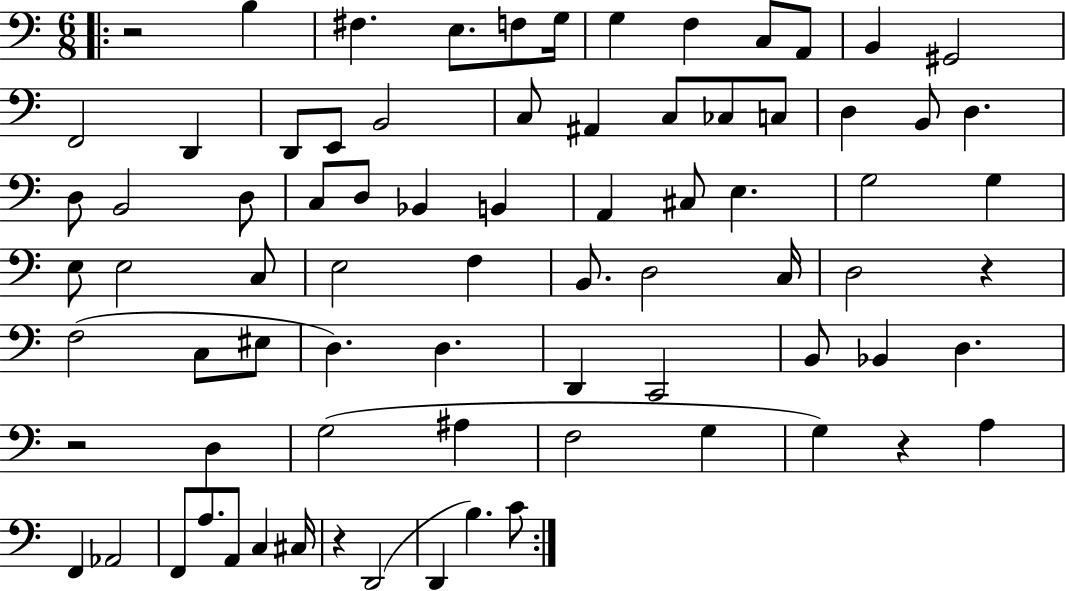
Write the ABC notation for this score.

X:1
T:
M:6/8
L:1/8
K:C clef=bass
|: z4 B,2 | ^F,3 E,3/2 =F, G,/2 | G,2 F,2 C, A,, | B,,2 ^G,,4 |
F,,4 D,,2 | D,, E,, B,,4 | C, ^A,,2 C, _C, =C, | D,2 B,, D,3 |
D, B,,4 D, | C, D, _B,,2 =B,,2 | A,,2 ^C, E,3 | G,4 G,2 |
E, E,4 C, | E,4 F,2 | B,,3/2 D,4 C,/2 | D,4 z2 |
(F,4 C, ^E, | D,3) D,3 | D,,2 C,,4 | B,, _B,,2 D,3 |
z4 D,2 | (G,4 ^A,2 | F,4 G,2 | G,2) z2 A,2 |
F,,2 _A,,4 | F,, A,3/2 A,, C,2 ^C,/2 | z2 (D,,4 | D,,2 B,3) C :|